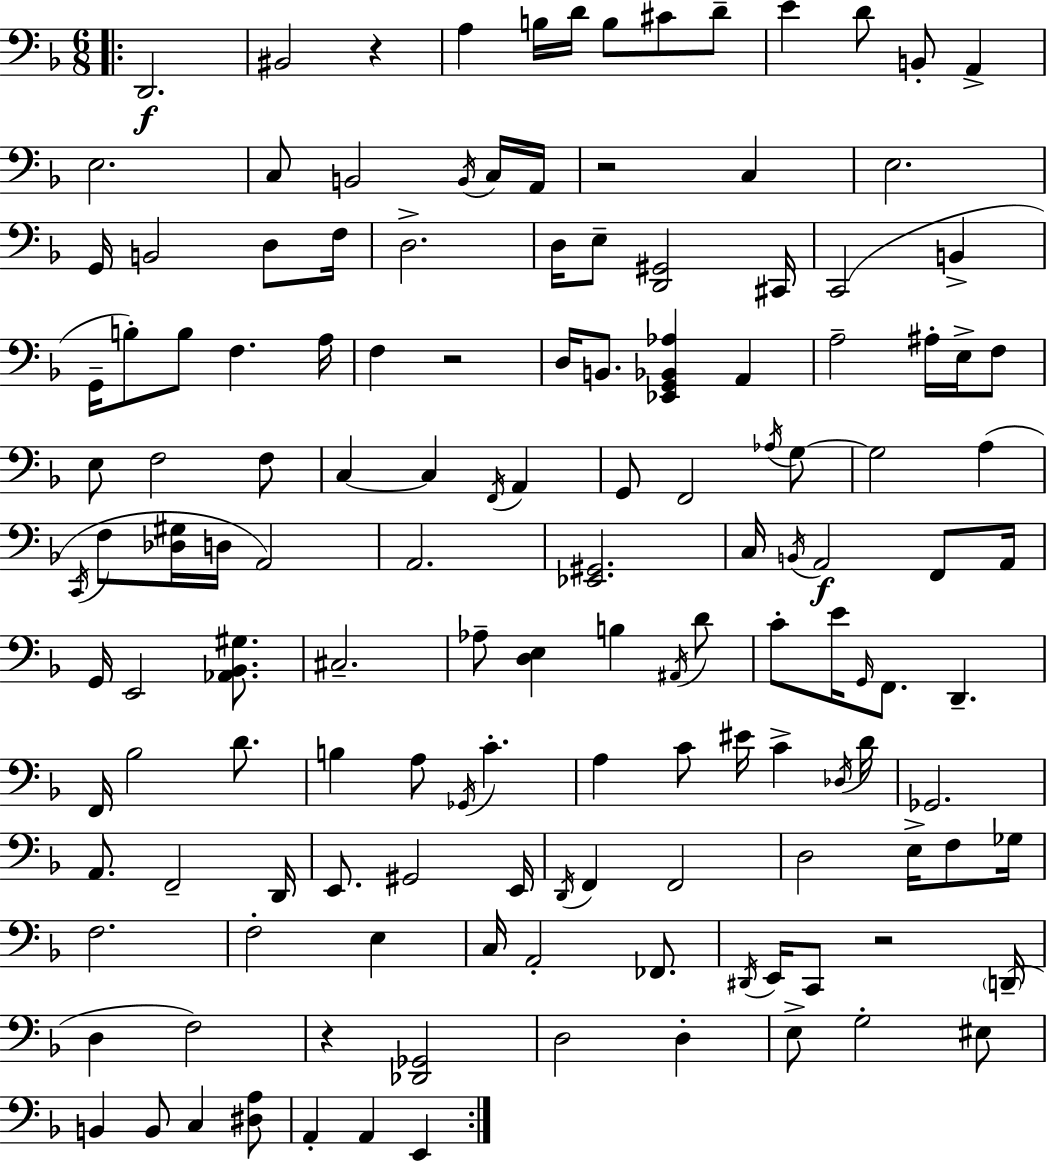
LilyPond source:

{
  \clef bass
  \numericTimeSignature
  \time 6/8
  \key d \minor
  \repeat volta 2 { \bar ".|:" d,2.\f | bis,2 r4 | a4 b16 d'16 b8 cis'8 d'8-- | e'4 d'8 b,8-. a,4-> | \break e2. | c8 b,2 \acciaccatura { b,16 } c16 a,16 | r2 c4 | e2. | \break g,16 b,2 d8 f16 | d2.-> | d16 e8-- <d, gis,>2 cis,16 | c,2( b,4-> | \break g,16-- b8-.) b8 f4. a16 | f4 r2 | d16 b,8. <ees, g, bes, aes>4 a,4 | a2-- ais16-. e16-> f8 | \break e8 f2 f8 | c4~ c4 \acciaccatura { f,16 } a,4 | g,8 f,2 \acciaccatura { aes16 } g8~ | g2 a4( | \break \acciaccatura { c,16 } f8 <des gis>16 d16 a,2) | a,2. | <ees, gis,>2. | c16 \acciaccatura { b,16 } a,2\f f,8 a,16 | \break g,16 e,2 <aes, bes, gis>8. | cis2.-- | aes8-- <d e>4 b4 \acciaccatura { ais,16 } d'8 | c'8-. e'16 \grace { g,16 } f,8. d,4.-- | \break f,16 bes2 d'8. | b4 a8 \acciaccatura { ges,16 } c'4.-. | a4 c'8 eis'16 c'4-> \acciaccatura { des16 } d'16 | ges,2. | \break a,8. f,2-- d,16 | e,8. gis,2 e,16 | \acciaccatura { d,16 } f,4 f,2 | d2 e16-> f8 ges16 | \break f2. | f2-. e4 | c16 a,2-. fes,8. | \acciaccatura { dis,16 } e,16 c,8 r2 \parenthesize d,16--( | \break d4 f2) | r4 <des, ges,>2 | d2 d4-. | e8-> g2-. eis8 | \break b,4 b,8 c4 <dis a>8 | a,4-. a,4 e,4 | }
}